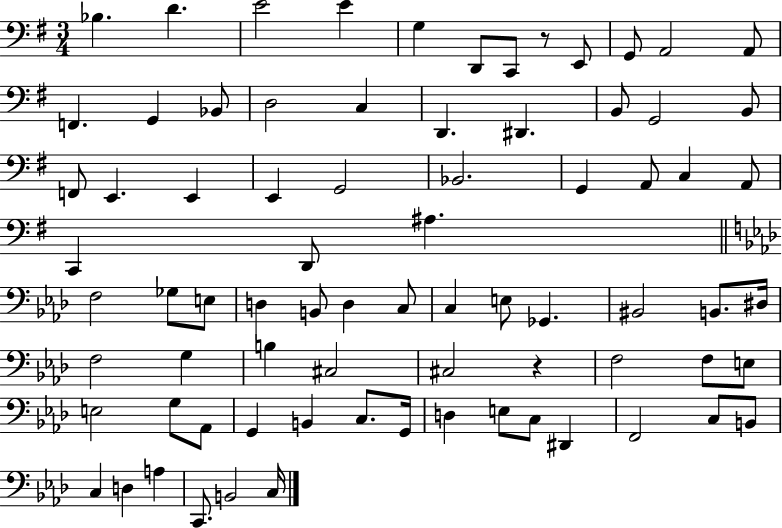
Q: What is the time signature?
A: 3/4